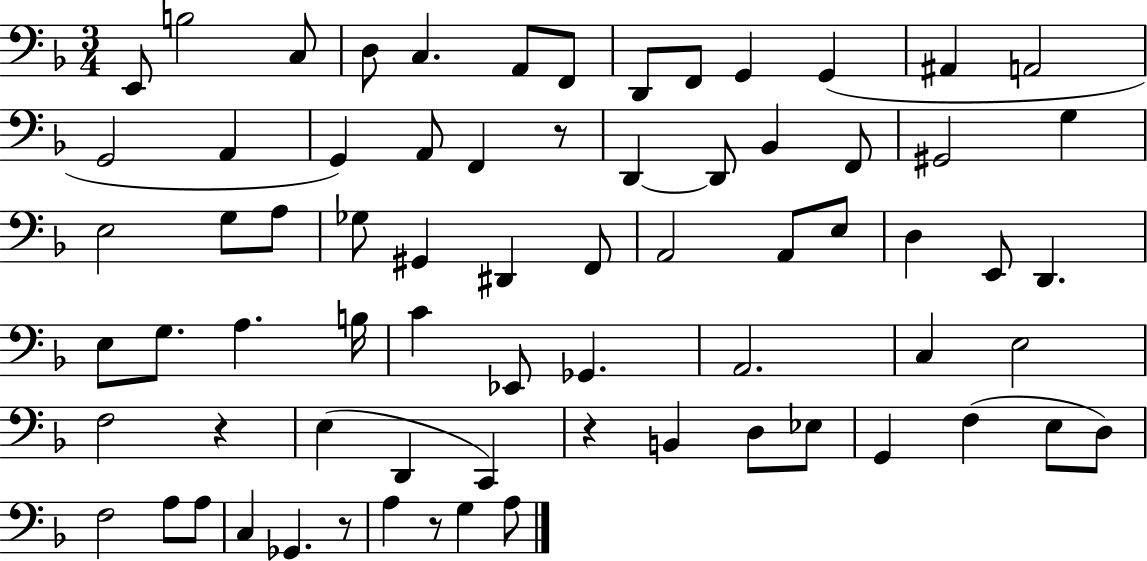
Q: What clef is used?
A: bass